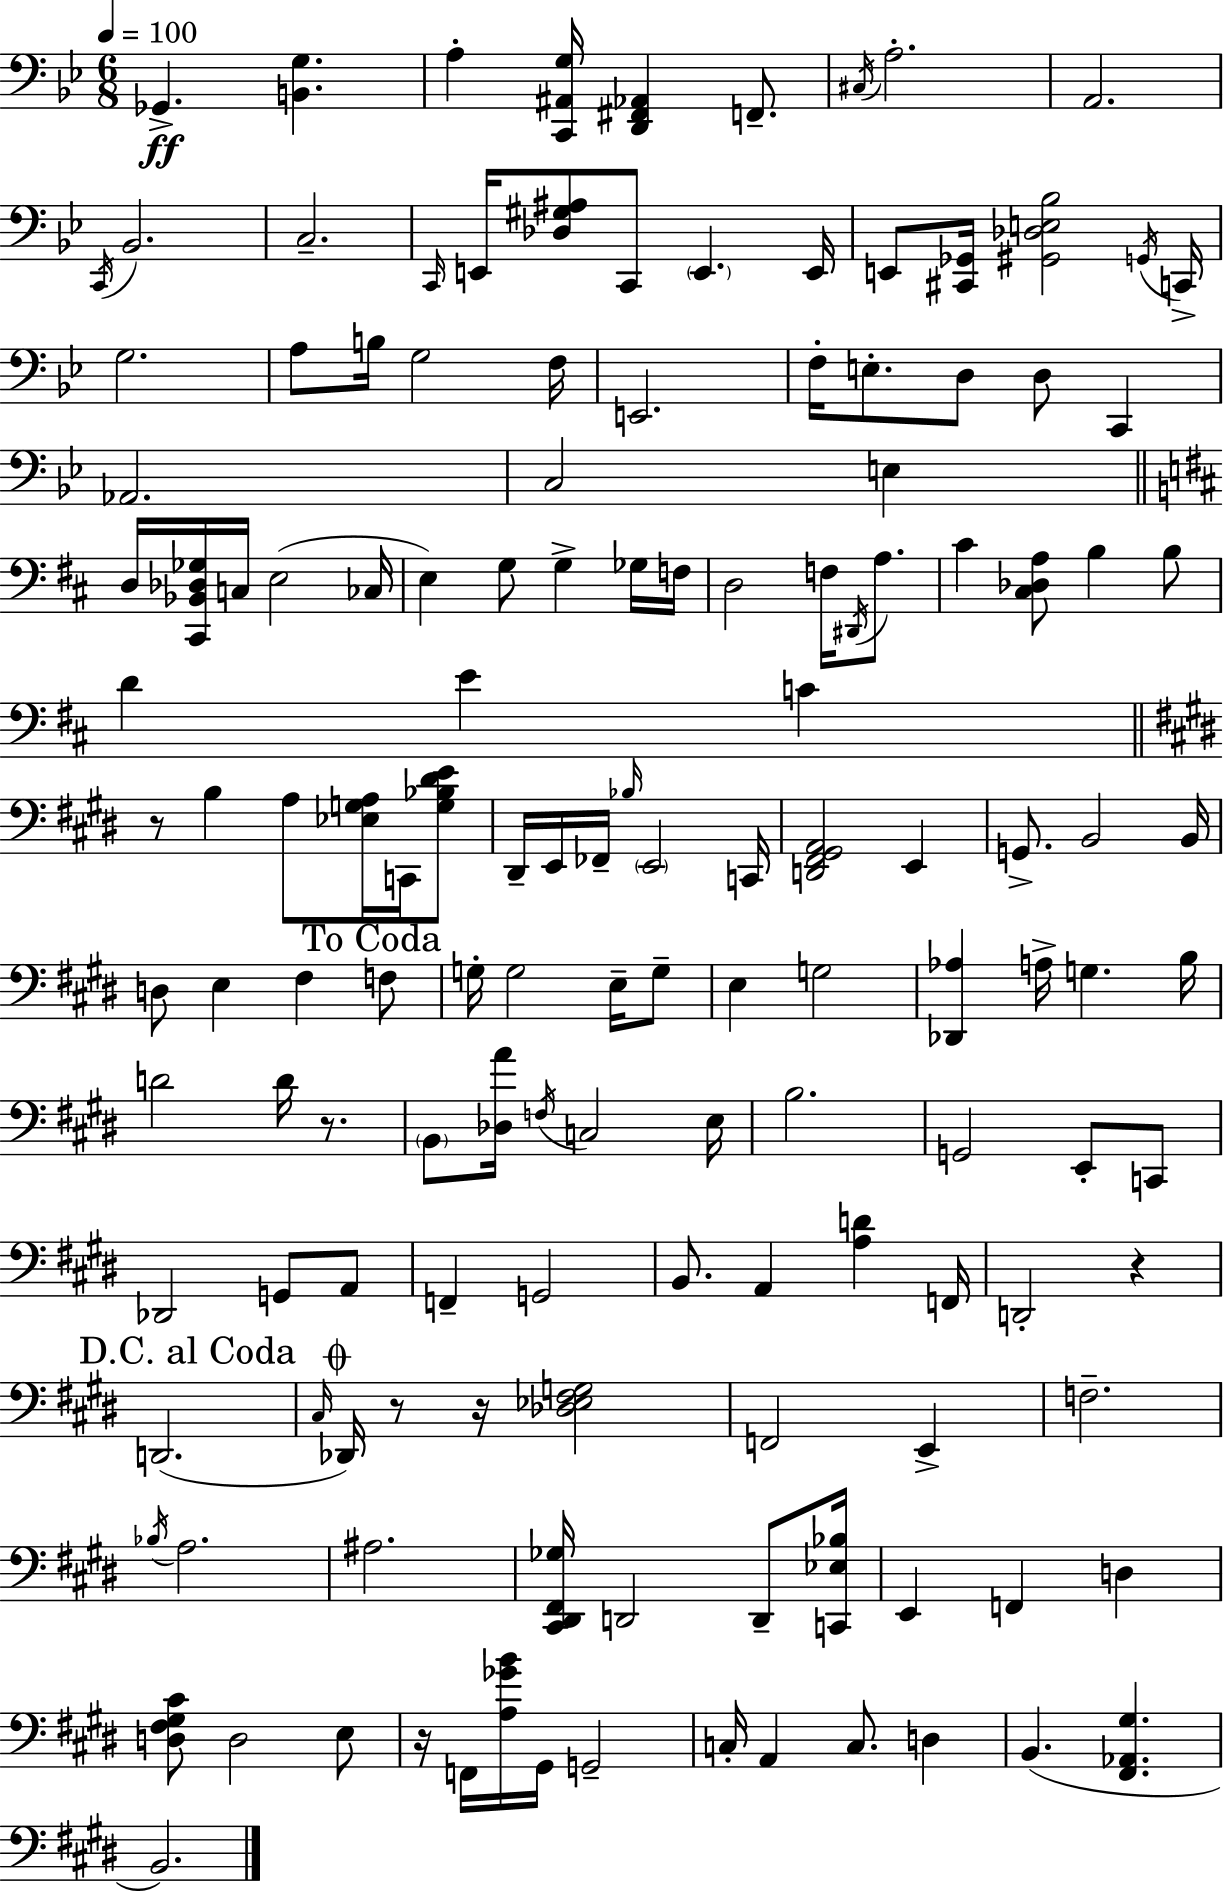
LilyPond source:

{
  \clef bass
  \numericTimeSignature
  \time 6/8
  \key bes \major
  \tempo 4 = 100
  ges,4.->\ff <b, g>4. | a4-. <c, ais, g>16 <d, fis, aes,>4 f,8.-- | \acciaccatura { cis16 } a2.-. | a,2. | \break \acciaccatura { c,16 } bes,2. | c2.-- | \grace { c,16 } e,16 <des gis ais>8 c,8 \parenthesize e,4. e,16 | e,8 <cis, ges,>16 <gis, des e bes>2 \acciaccatura { g,16 } c,16-> | \break g2. | a8 b16 g2 f16 | e,2. | f16-. e8.-. d8 d8 c,4 | \break aes,2. | c2 e4 | \bar "||" \break \key d \major d16 <cis, bes, des ges>16 c16 e2( ces16 | e4) g8 g4-> ges16 f16 | d2 f16 \acciaccatura { dis,16 } a8. | cis'4 <cis des a>8 b4 b8 | \break d'4 e'4 c'4 | \bar "||" \break \key e \major r8 b4 a8 <ees g a>16 c,16 <g bes dis' e'>8 | dis,16-- e,16 fes,16-- \grace { bes16 } \parenthesize e,2 c,16 | <d, fis, gis, a,>2 e,4 | g,8.-> b,2 b,16 | \break d8 e4 fis4 f8 | \once \override Score.RehearsalMark.break-visibility = #begin-of-line-invisible \once \override Score.RehearsalMark.self-alignment-X = #RIGHT \mark "To Coda" g16-. g2 e16-- g8-- | e4 g2 | <des, aes>4 a16-> g4. b16 | \break d'2 d'16 r8. | \parenthesize b,8 <des a'>16 \acciaccatura { f16 } c2 e16 | b2. | g,2 e,8-. c,8 | \break des,2 g,8 a,8 | f,4-- g,2 | b,8. a,4 <a d'>4 f,16 | d,2-. r4 | \break d,2.( | \once \override Score.RehearsalMark.break-visibility = #begin-of-line-invisible \once \override Score.RehearsalMark.self-alignment-X = #RIGHT \mark "D.C. al Coda" \grace { cis16 } <>^\markup { \musicglyph "scripts.coda" } des,16) r8 r16 <des ees fis g>2 | f,2 e,4-> | f2.-- | \break \acciaccatura { bes16 } a2. | ais2. | <cis, dis, fis, ges>16 d,2 d,8-- <c, ees bes>16 | e,4 f,4 d4 | \break <d fis gis cis'>8 d2 e8 | r16 f,16 <a ges' b'>16 gis,16 g,2-- | c16-. a,4 c8. d4 | b,4.( <fis, aes, gis>4. | \break b,2.) | \bar "|."
}